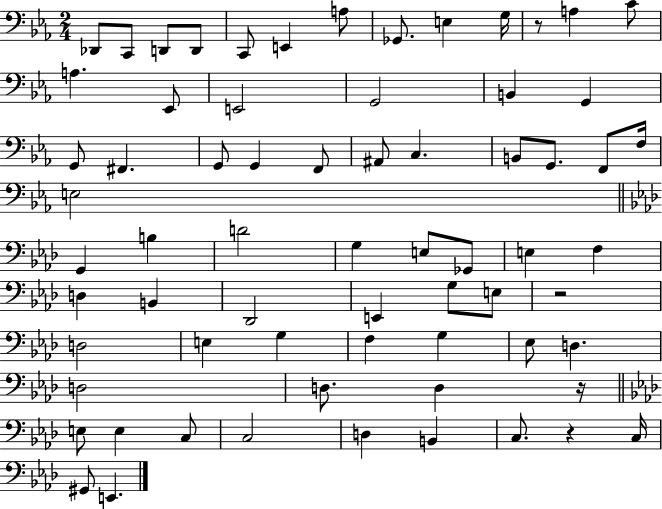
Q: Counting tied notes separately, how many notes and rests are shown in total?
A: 68